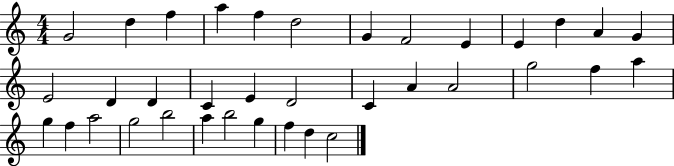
{
  \clef treble
  \numericTimeSignature
  \time 4/4
  \key c \major
  g'2 d''4 f''4 | a''4 f''4 d''2 | g'4 f'2 e'4 | e'4 d''4 a'4 g'4 | \break e'2 d'4 d'4 | c'4 e'4 d'2 | c'4 a'4 a'2 | g''2 f''4 a''4 | \break g''4 f''4 a''2 | g''2 b''2 | a''4 b''2 g''4 | f''4 d''4 c''2 | \break \bar "|."
}